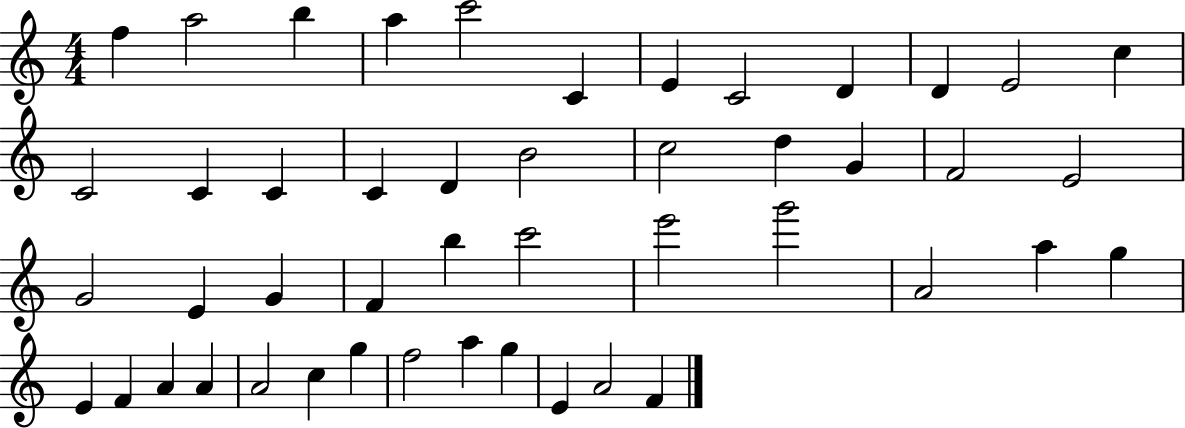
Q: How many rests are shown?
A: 0